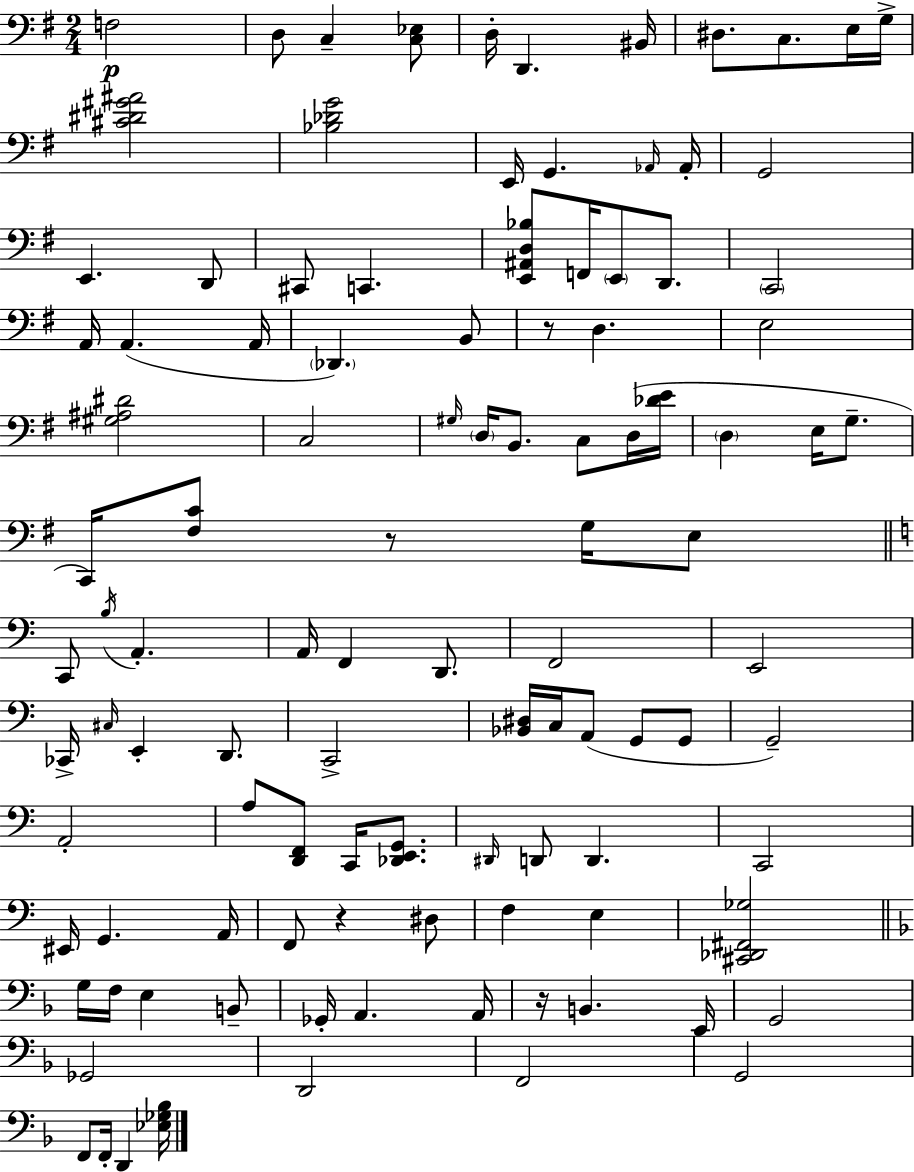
F3/h D3/e C3/q [C3,Eb3]/e D3/s D2/q. B#2/s D#3/e. C3/e. E3/s G3/s [C#4,D#4,G#4,A#4]/h [Bb3,Db4,G4]/h E2/s G2/q. {Ab2/s} Ab2/s G2/h E2/q. D2/e C#2/e C2/q. [E2,A#2,D3,Bb3]/e F2/s E2/e D2/e. C2/h A2/s A2/q. A2/s Db2/q. B2/e R/e D3/q. E3/h [G#3,A#3,D#4]/h C3/h {G#3/s} D3/s B2/e. C3/e D3/s [Db4,E4]/s D3/q E3/s G3/e. C2/s [F#3,C4]/e R/e G3/s E3/e C2/e {B3/s} A2/q. A2/s F2/q D2/e. F2/h E2/h Cb2/s {C#3/s} E2/q D2/e. C2/h [Bb2,D#3]/s C3/s A2/e G2/e G2/e G2/h A2/h A3/e [D2,F2]/e C2/s [Db2,E2,G2]/e. {D#2/s} D2/e D2/q. C2/h E#2/s G2/q. A2/s F2/e R/q D#3/e F3/q E3/q [C#2,Db2,F#2,Gb3]/h G3/s F3/s E3/q B2/e Gb2/s A2/q. A2/s R/s B2/q. E2/s G2/h Gb2/h D2/h F2/h G2/h F2/e F2/s D2/q [Eb3,Gb3,Bb3]/s